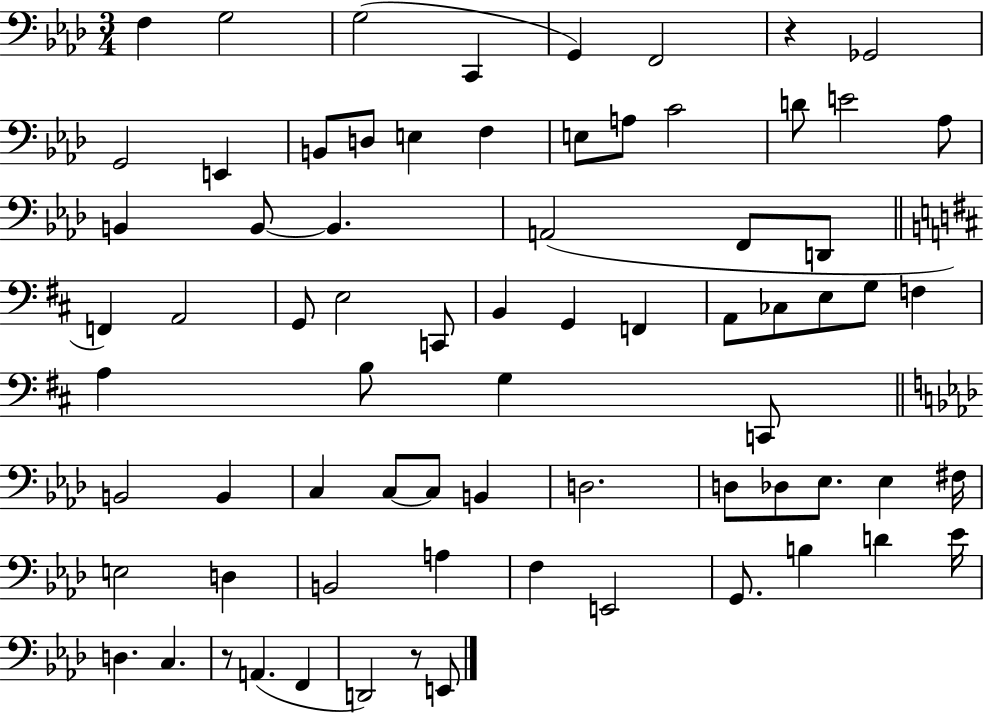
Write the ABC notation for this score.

X:1
T:
M:3/4
L:1/8
K:Ab clef=bass
F,2 G,4 | (G,4 C,,2 | G,,2) F,,4 | z2 _G,,4 |
G,,4 =E,,2 | =B,, =D, =E,2 F,2 | =E, =A, C4 | =D =E4 A, |
=B,,2 =B,,- =B,,3 | (=A,,4 F,, =D,, ||
K:Bm clef=bass
=F,,2) A,,4 | G,, E,4 =C,, | B,,2 G,,2 =F,,2 | A,, _C, E, G, =F,2 |
A,2 B, G,2 =C,, ||
K:Fm clef=bass
=B,,4 =B,,2 | C,2 C,- C, =B,,2 | =D,6 | =D, _D, E,3/2 E,2 ^F,/2 |
=E,4 =D,2 | =B,,4 =A,2 | F,2 =E,,4 | G,,3/2 =B,2 =D2 E/2 |
=D,3 C,3 | z (=A,,3 F,,2 | =D,,4) z =E,, |]